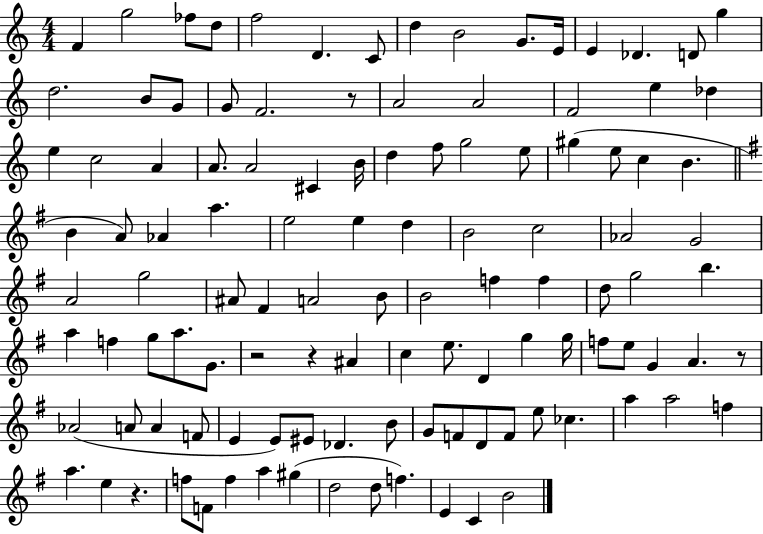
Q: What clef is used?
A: treble